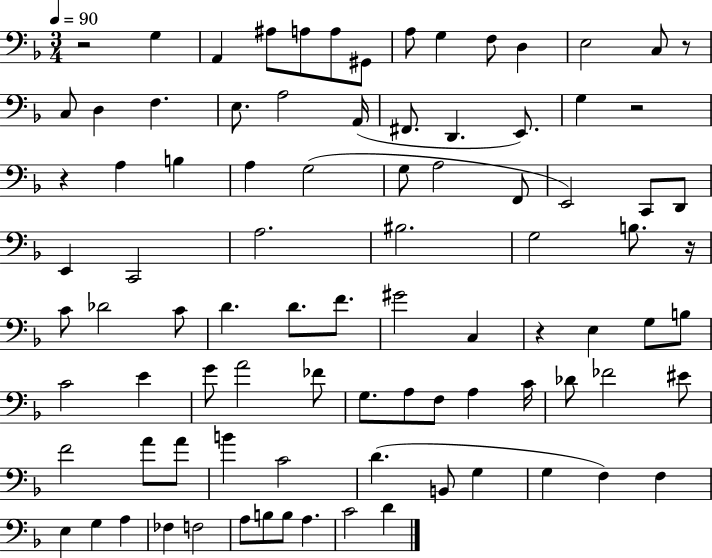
R/h G3/q A2/q A#3/e A3/e A3/e G#2/e A3/e G3/q F3/e D3/q E3/h C3/e R/e C3/e D3/q F3/q. E3/e. A3/h A2/s F#2/e. D2/q. E2/e. G3/q R/h R/q A3/q B3/q A3/q G3/h G3/e A3/h F2/e E2/h C2/e D2/e E2/q C2/h A3/h. B#3/h. G3/h B3/e. R/s C4/e Db4/h C4/e D4/q. D4/e. F4/e. G#4/h C3/q R/q E3/q G3/e B3/e C4/h E4/q G4/e A4/h Fb4/e G3/e. A3/e F3/e A3/q C4/s Db4/e Fb4/h E#4/e F4/h A4/e A4/e B4/q C4/h D4/q. B2/e G3/q G3/q F3/q F3/q E3/q G3/q A3/q Fb3/q F3/h A3/e B3/e B3/e A3/q. C4/h D4/q